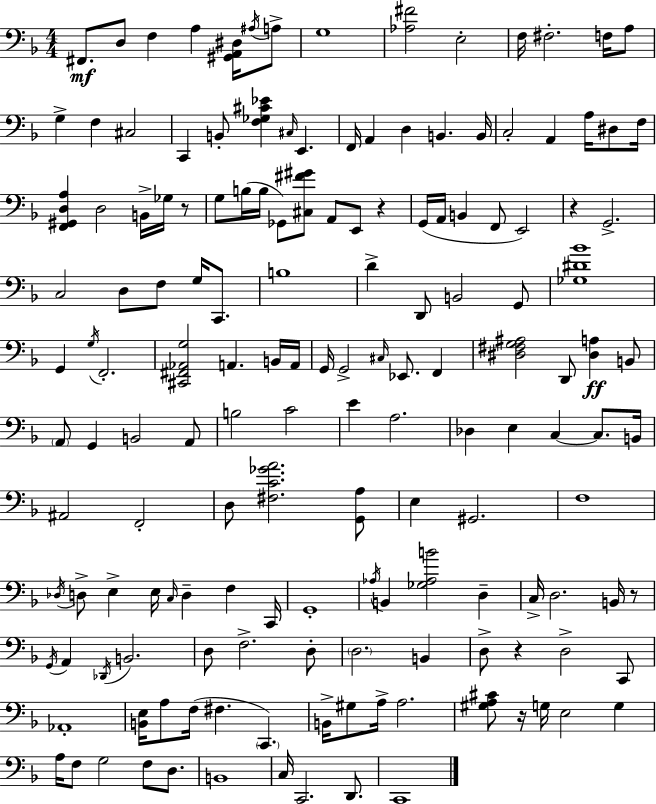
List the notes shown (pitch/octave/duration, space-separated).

F#2/e. D3/e F3/q A3/q [G#2,A2,D#3]/s {A#3/s} A3/e G3/w [Ab3,F#4]/h E3/h F3/s F#3/h. F3/s A3/e G3/q F3/q C#3/h C2/q B2/e [F3,Gb3,C#4,Eb4]/q {C#3/s} E2/q. F2/s A2/q D3/q B2/q. B2/s C3/h A2/q A3/s D#3/e F3/s [F2,G#2,D3,A3]/q D3/h B2/s Gb3/s R/e G3/e B3/s B3/s Gb2/e [C#3,F#4,G#4]/e A2/e E2/e R/q G2/s A2/s B2/q F2/e E2/h R/q G2/h. C3/h D3/e F3/e G3/s C2/e. B3/w D4/q D2/e B2/h G2/e [Gb3,D#4,Bb4]/w G2/q {G3/s} F2/h. [C#2,F#2,Ab2,G3]/h A2/q. B2/s A2/s G2/s G2/h {C#3/s} Eb2/e. F2/q [D#3,F#3,G3,A#3]/h D2/e [D#3,A3]/q B2/e A2/e G2/q B2/h A2/e B3/h C4/h E4/q A3/h. Db3/q E3/q C3/q C3/e. B2/s A#2/h F2/h D3/e [F#3,C4,Gb4,A4]/h. [G2,A3]/e E3/q G#2/h. F3/w {Db3/s} D3/e E3/q E3/s {C3/s} D3/q F3/q C2/s G2/w {Ab3/s} B2/q [Gb3,Ab3,B4]/h D3/q C3/s D3/h. B2/s R/e {G2/s} A2/q {Db2/s} B2/h. D3/e F3/h. D3/e D3/h. B2/q D3/e R/q D3/h C2/e Ab2/w [B2,E3]/s A3/e F3/s F#3/q. C2/q. B2/s G#3/e A3/s A3/h. [G#3,A3,C#4]/e R/s G3/s E3/h G3/q A3/s F3/e G3/h F3/e D3/e. B2/w C3/s C2/h. D2/e. C2/w